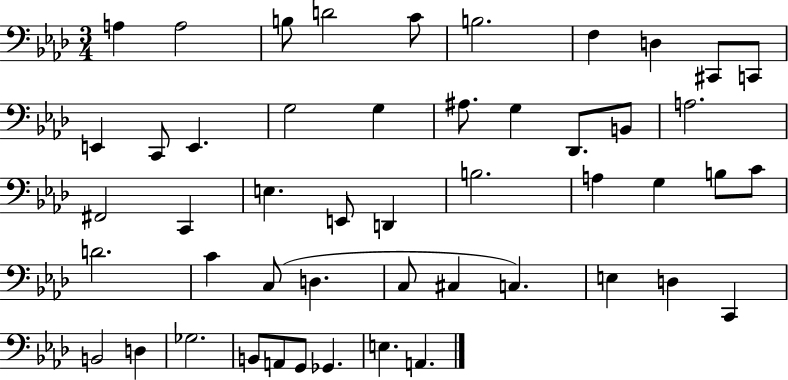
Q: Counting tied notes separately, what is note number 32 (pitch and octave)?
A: C4